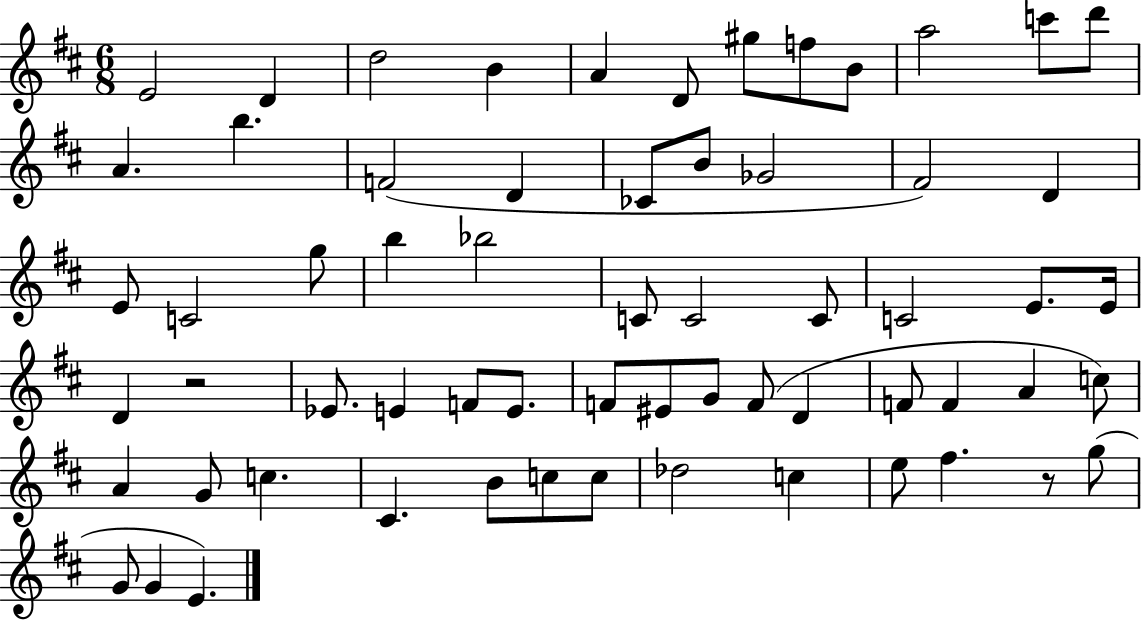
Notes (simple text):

E4/h D4/q D5/h B4/q A4/q D4/e G#5/e F5/e B4/e A5/h C6/e D6/e A4/q. B5/q. F4/h D4/q Cb4/e B4/e Gb4/h F#4/h D4/q E4/e C4/h G5/e B5/q Bb5/h C4/e C4/h C4/e C4/h E4/e. E4/s D4/q R/h Eb4/e. E4/q F4/e E4/e. F4/e E#4/e G4/e F4/e D4/q F4/e F4/q A4/q C5/e A4/q G4/e C5/q. C#4/q. B4/e C5/e C5/e Db5/h C5/q E5/e F#5/q. R/e G5/e G4/e G4/q E4/q.